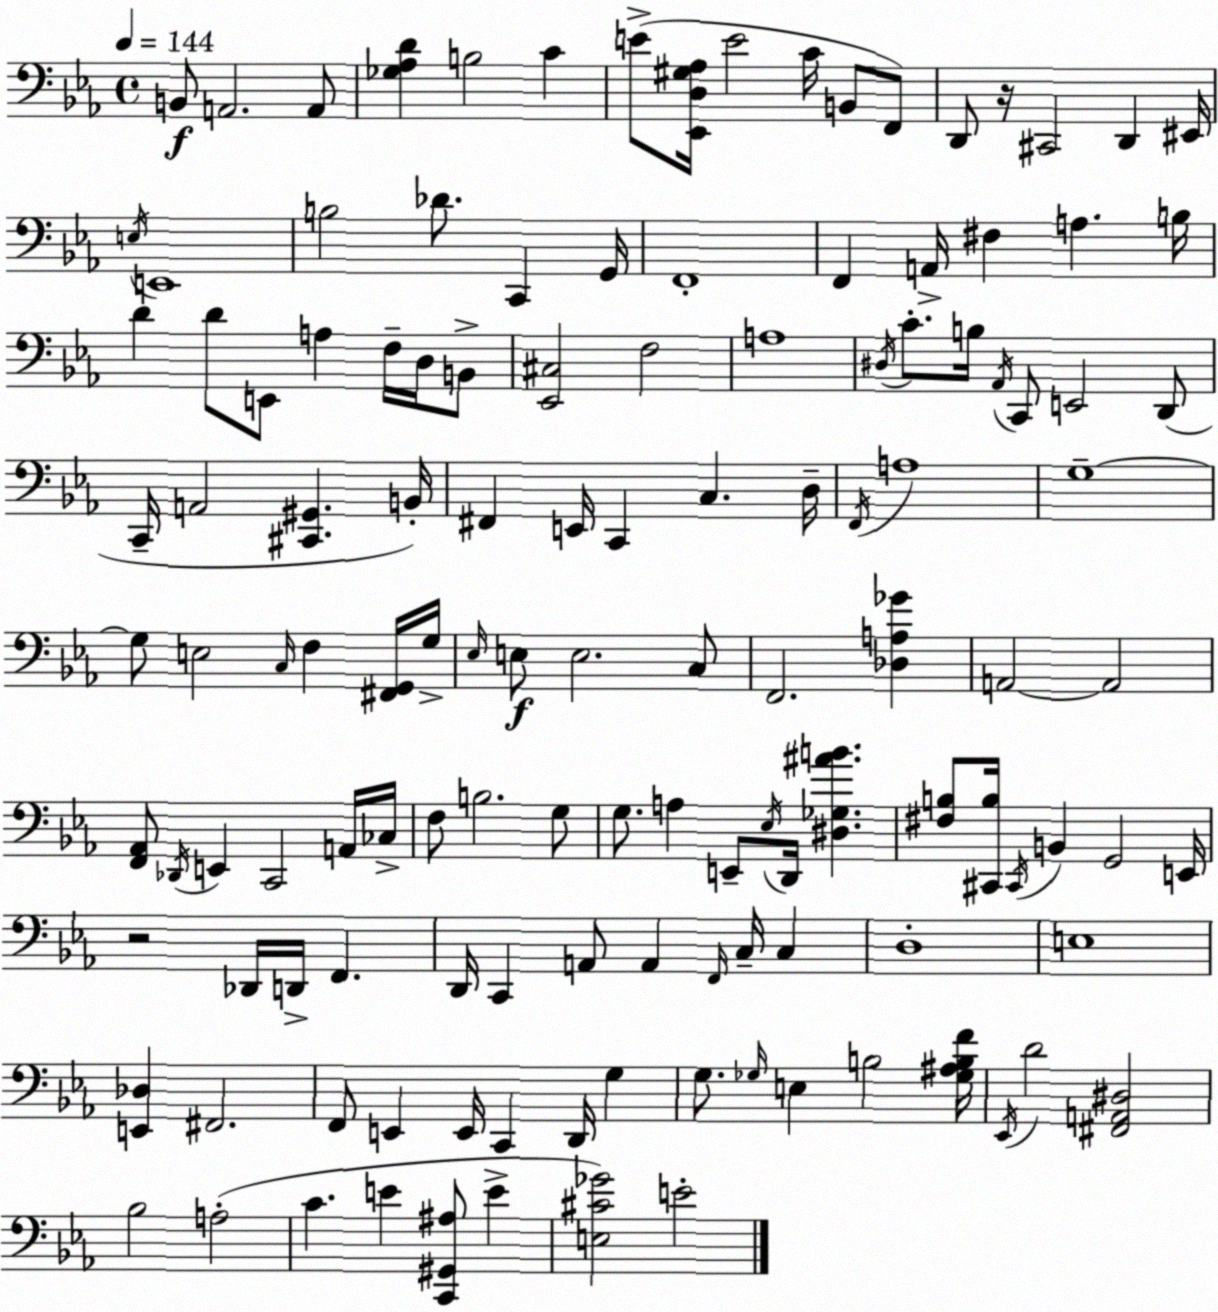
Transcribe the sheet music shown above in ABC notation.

X:1
T:
M:C
L:1/8
Q:1/4=144
K:Cm clef=bass
!f!=B,, =A,,6 =A,, | [_G,A,D]2 =B,4 C2 | (!accent!=E [_E,,D,^G,A,]/2 =E4 C/2 =B,, F,,) | D,, z/2 ^C,,4 D,,2 ^E,,/2 |
{/=E,/2} =E,,8 | =B,4 _D3/2 C,,2 G,,/2 | .F,,8 | F,,2 !accent!=A,,/2 ^F,2 =A,3 =B,/2 |
D2 D =E,, =A,2 !tenuto!F,/2 D,/2 !accent!=B,, | [E,,^C,]4 F,4 | =A,8 | {/^D,/2} .C3/2 =B,/2 {/A,,/2} C,, =E,,4 (=D,, |
!tenuto!C,,/2 =A,,4 [^C,,^G,,]3 .=B,,/2) | ^F,,2 =E,,/2 C,,2 C,3 !tenuto!D,/2 | {/F,,/2} =A,8 | !tenuto!G,8- |
G, =E,4 {C,/2} F,2 [^F,,G,,]/2 !accent!G,/2 | {E,/2} !f!=E, =E,6 C, | F,,6 [_D,=A,_G]2 | =A,,4- =A,,4 |
[F,,A,,] {/_D,,/2} =E,,2 C,,4 =A,,/2 !accent!_C,/2 | F, =B,6 G, | G,3/2 =A,2 !tenuto!=E,, {/_E,/2} D,,/2 [^D,_G,^A=B]3 | [^F,=B,] [^C,,=B,]/2 {/^C,,/2} =B,,2 G,,4 =E,,/2 |
z4 _D,,/2 !accent!=D,,/2 F,,3 | D,,/2 C,,2 =A,, =A,,2 {F,,/2} !tenuto!C,/2 C,2 | .D,8 | =E,8 |
[=E,,_D,]2 ^F,,6 | F,, =E,,2 =E,,/2 C,,2 D,,/2 G,2 | G,3/2 {_G,/2} =E,2 =B,4 [_G,^A,=B,F]/2 | {/E,,/2} D4 [^F,,=A,,^D,]4 |
B,4 (.=A,4 | C3 =E2 [C,,^G,,^A,] !accent!=E2 | [=E,^C_G]4) .=E4 |]